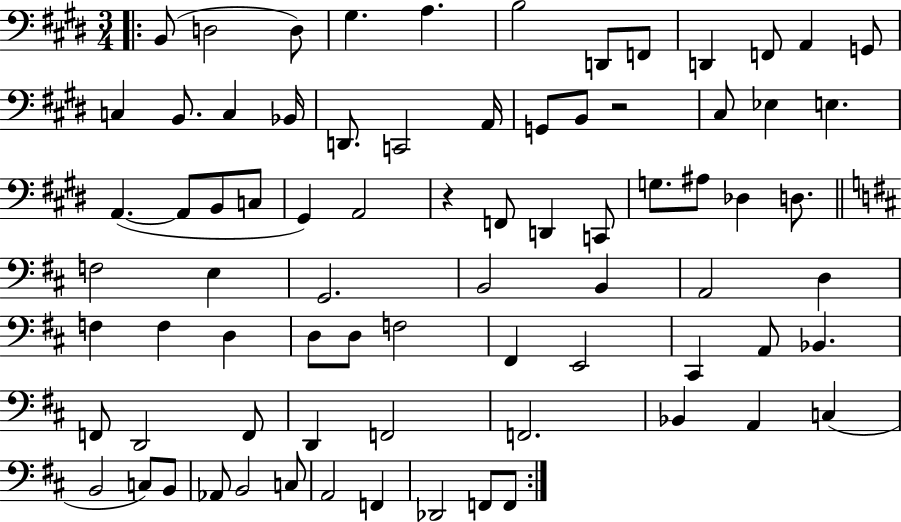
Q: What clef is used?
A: bass